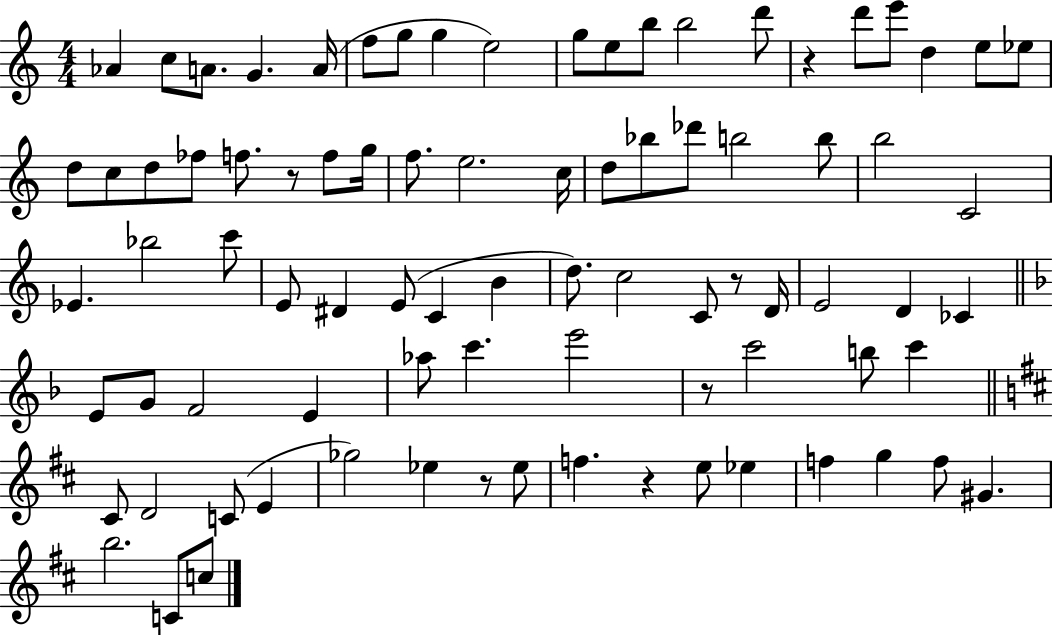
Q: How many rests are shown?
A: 6